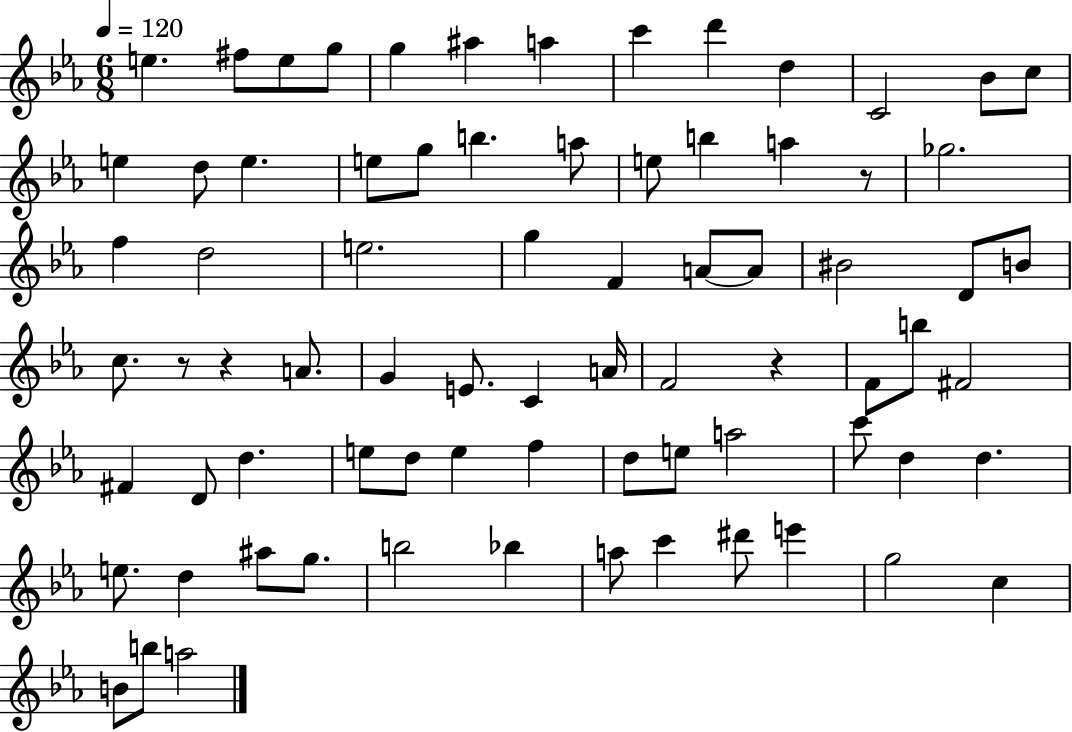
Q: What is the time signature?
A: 6/8